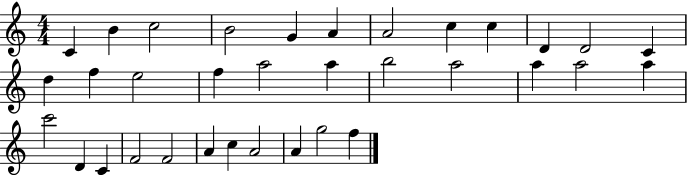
C4/q B4/q C5/h B4/h G4/q A4/q A4/h C5/q C5/q D4/q D4/h C4/q D5/q F5/q E5/h F5/q A5/h A5/q B5/h A5/h A5/q A5/h A5/q C6/h D4/q C4/q F4/h F4/h A4/q C5/q A4/h A4/q G5/h F5/q